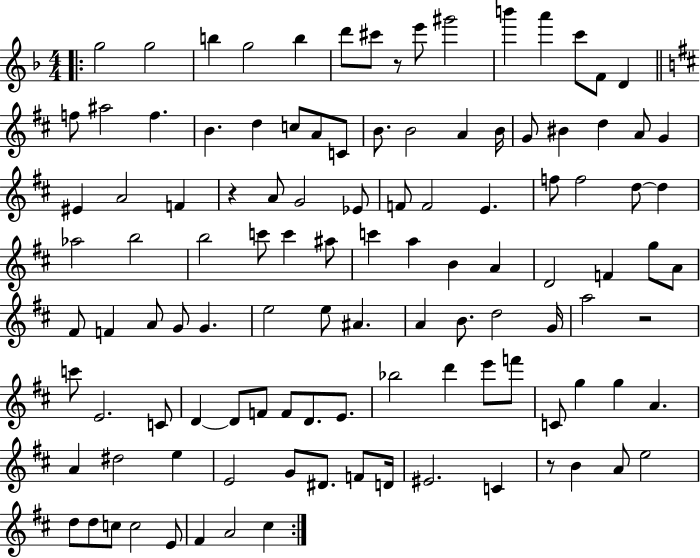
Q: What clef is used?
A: treble